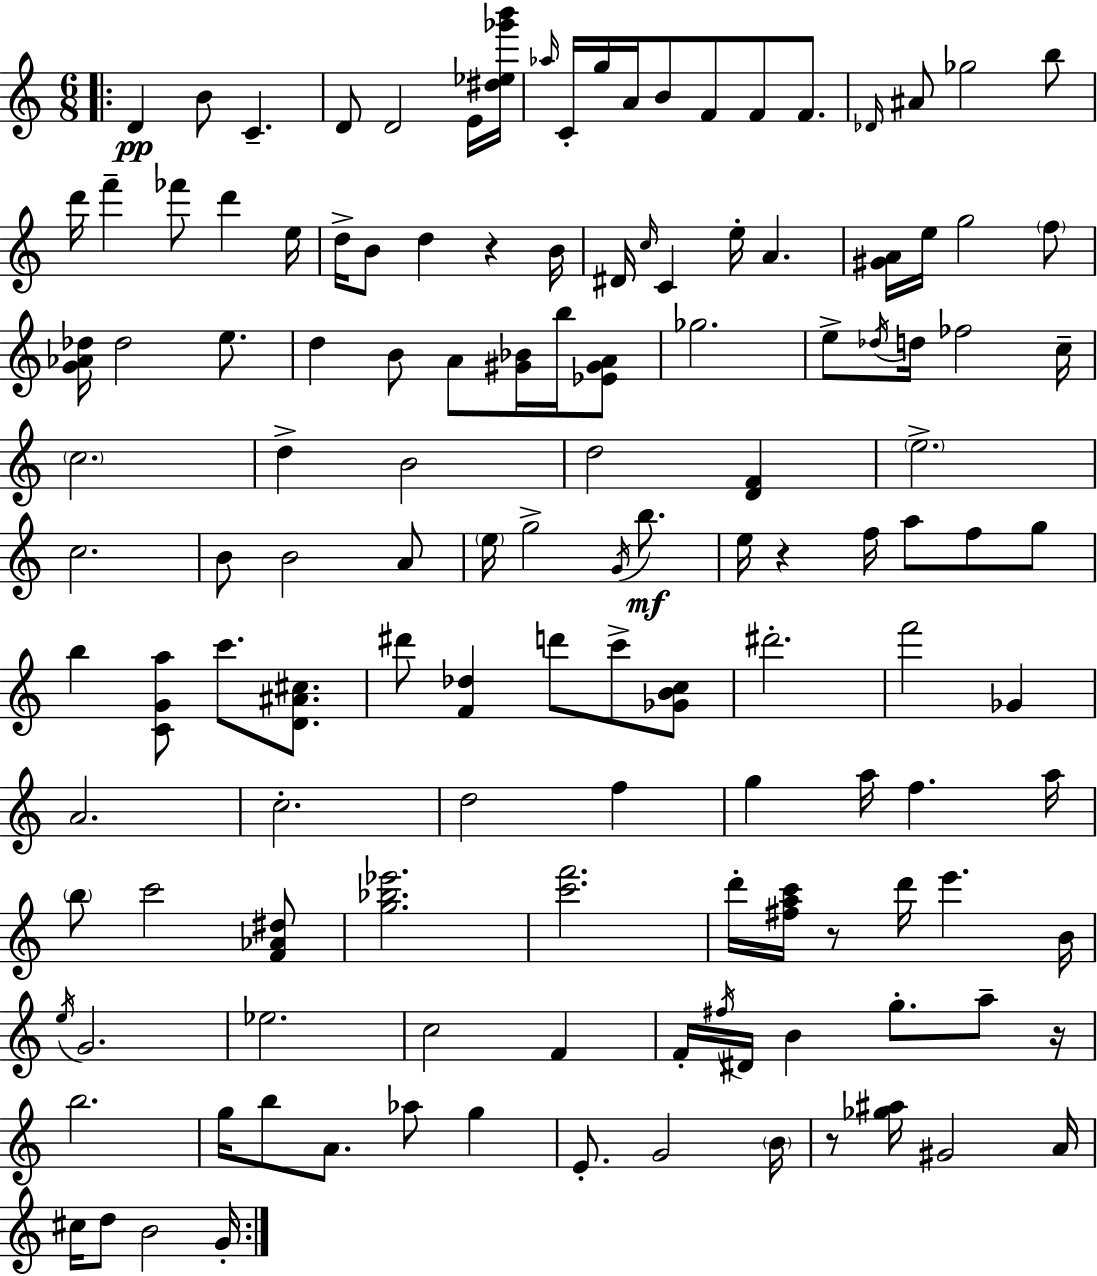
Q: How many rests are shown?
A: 5